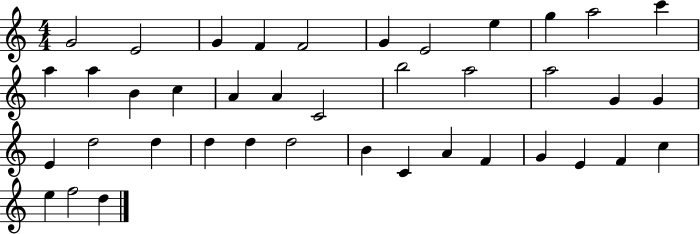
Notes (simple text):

G4/h E4/h G4/q F4/q F4/h G4/q E4/h E5/q G5/q A5/h C6/q A5/q A5/q B4/q C5/q A4/q A4/q C4/h B5/h A5/h A5/h G4/q G4/q E4/q D5/h D5/q D5/q D5/q D5/h B4/q C4/q A4/q F4/q G4/q E4/q F4/q C5/q E5/q F5/h D5/q